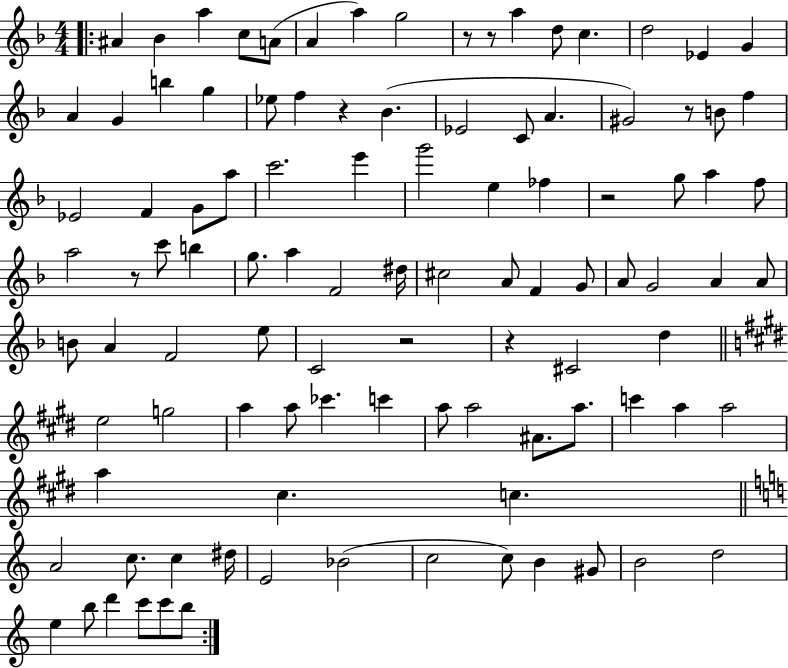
A#4/q Bb4/q A5/q C5/e A4/e A4/q A5/q G5/h R/e R/e A5/q D5/e C5/q. D5/h Eb4/q G4/q A4/q G4/q B5/q G5/q Eb5/e F5/q R/q Bb4/q. Eb4/h C4/e A4/q. G#4/h R/e B4/e F5/q Eb4/h F4/q G4/e A5/e C6/h. E6/q G6/h E5/q Fb5/q R/h G5/e A5/q F5/e A5/h R/e C6/e B5/q G5/e. A5/q F4/h D#5/s C#5/h A4/e F4/q G4/e A4/e G4/h A4/q A4/e B4/e A4/q F4/h E5/e C4/h R/h R/q C#4/h D5/q E5/h G5/h A5/q A5/e Cb6/q. C6/q A5/e A5/h A#4/e. A5/e. C6/q A5/q A5/h A5/q C#5/q. C5/q. A4/h C5/e. C5/q D#5/s E4/h Bb4/h C5/h C5/e B4/q G#4/e B4/h D5/h E5/q B5/e D6/q C6/e C6/e B5/e